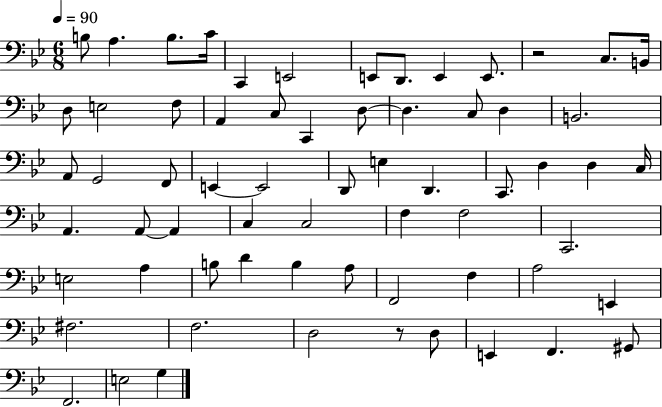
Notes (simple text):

B3/e A3/q. B3/e. C4/s C2/q E2/h E2/e D2/e. E2/q E2/e. R/h C3/e. B2/s D3/e E3/h F3/e A2/q C3/e C2/q D3/e D3/q. C3/e D3/q B2/h. A2/e G2/h F2/e E2/q E2/h D2/e E3/q D2/q. C2/e. D3/q D3/q C3/s A2/q. A2/e A2/q C3/q C3/h F3/q F3/h C2/h. E3/h A3/q B3/e D4/q B3/q A3/e F2/h F3/q A3/h E2/q F#3/h. F3/h. D3/h R/e D3/e E2/q F2/q. G#2/e F2/h. E3/h G3/q